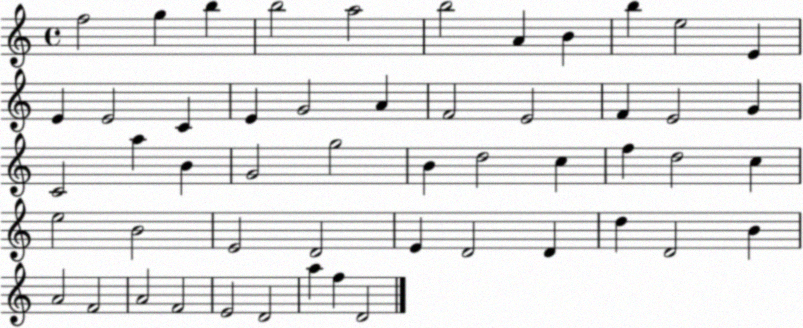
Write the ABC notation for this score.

X:1
T:
M:C
L:1/8
K:C
f4 g2 b2 | b4 a4 | b4 A2 B2 | b2 e4 E2 |
E2 E4 C2 | E2 G4 A2 | F4 E4 | F2 E4 G2 |
C4 a2 B2 | G4 g4 | B2 d4 c2 | f2 d4 c2 |
e4 B4 | E4 D4 | E2 D4 D2 | d2 D4 B2 |
A4 F4 | A4 F4 | E4 D4 | a2 f2 D4 |]